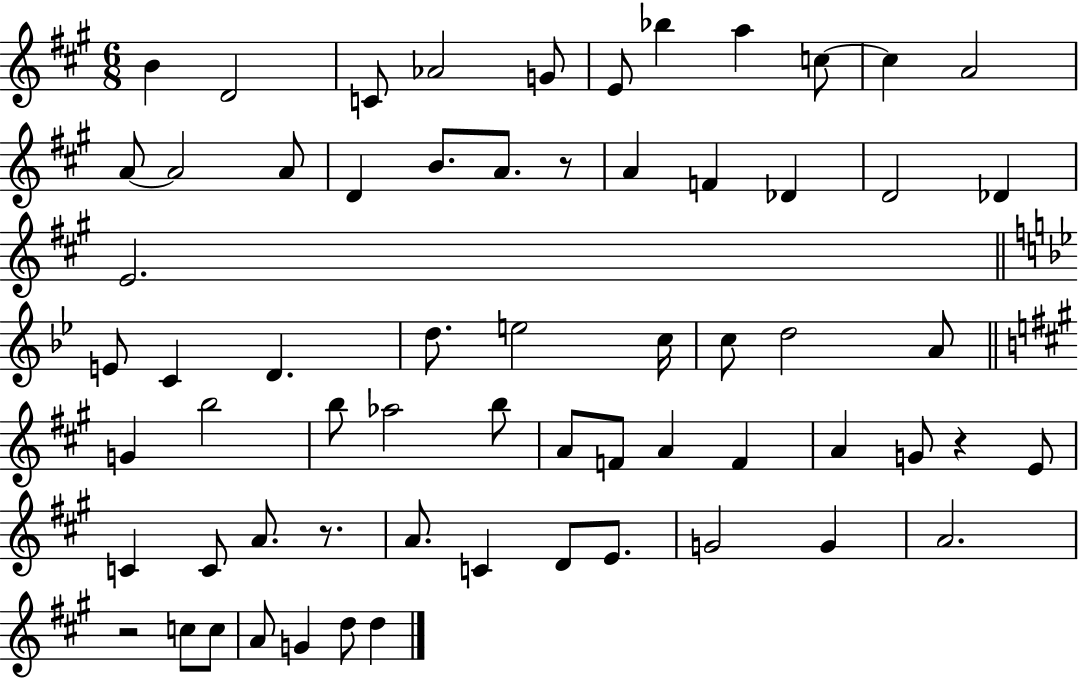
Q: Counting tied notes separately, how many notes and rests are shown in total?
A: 64